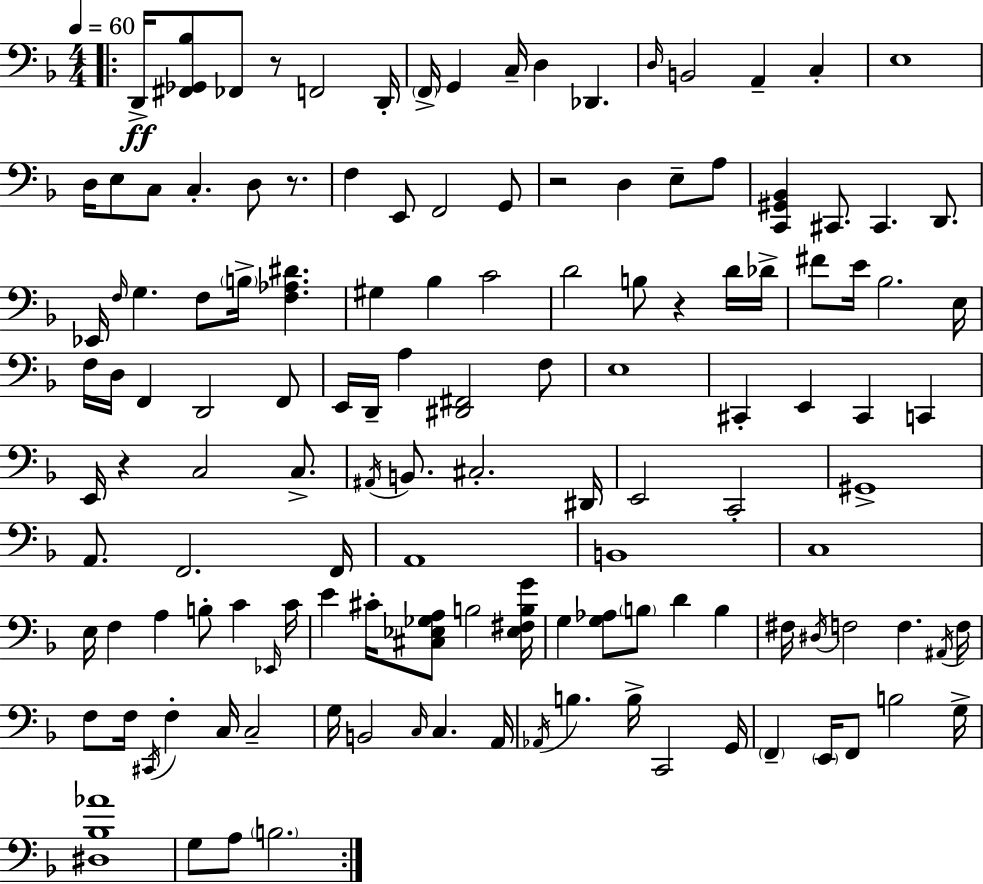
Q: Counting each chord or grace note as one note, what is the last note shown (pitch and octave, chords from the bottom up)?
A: B3